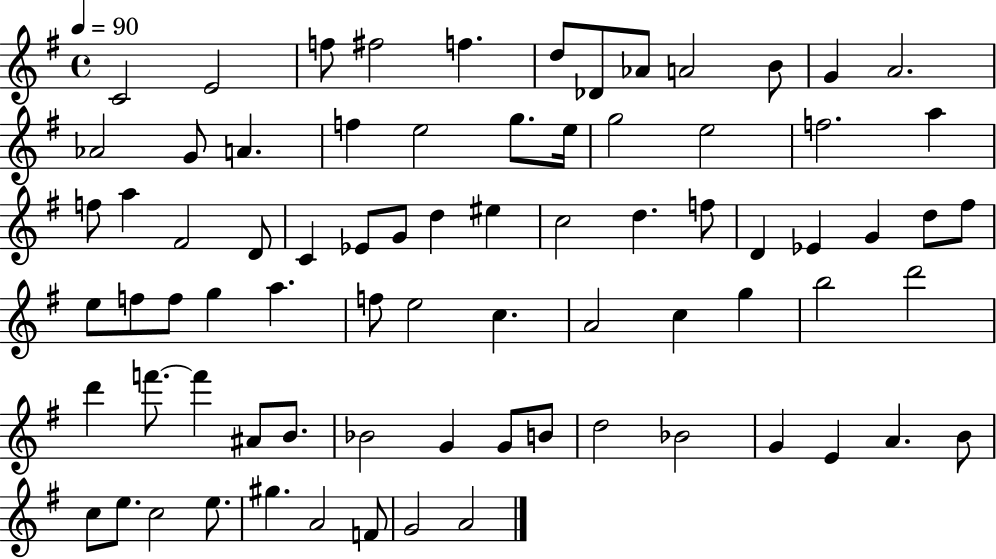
C4/h E4/h F5/e F#5/h F5/q. D5/e Db4/e Ab4/e A4/h B4/e G4/q A4/h. Ab4/h G4/e A4/q. F5/q E5/h G5/e. E5/s G5/h E5/h F5/h. A5/q F5/e A5/q F#4/h D4/e C4/q Eb4/e G4/e D5/q E#5/q C5/h D5/q. F5/e D4/q Eb4/q G4/q D5/e F#5/e E5/e F5/e F5/e G5/q A5/q. F5/e E5/h C5/q. A4/h C5/q G5/q B5/h D6/h D6/q F6/e. F6/q A#4/e B4/e. Bb4/h G4/q G4/e B4/e D5/h Bb4/h G4/q E4/q A4/q. B4/e C5/e E5/e. C5/h E5/e. G#5/q. A4/h F4/e G4/h A4/h